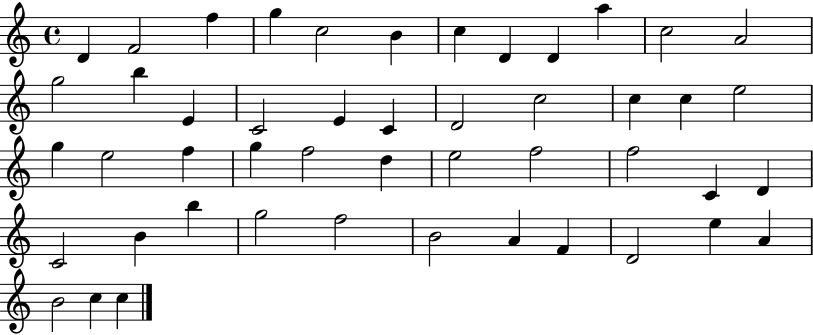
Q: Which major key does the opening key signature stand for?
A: C major